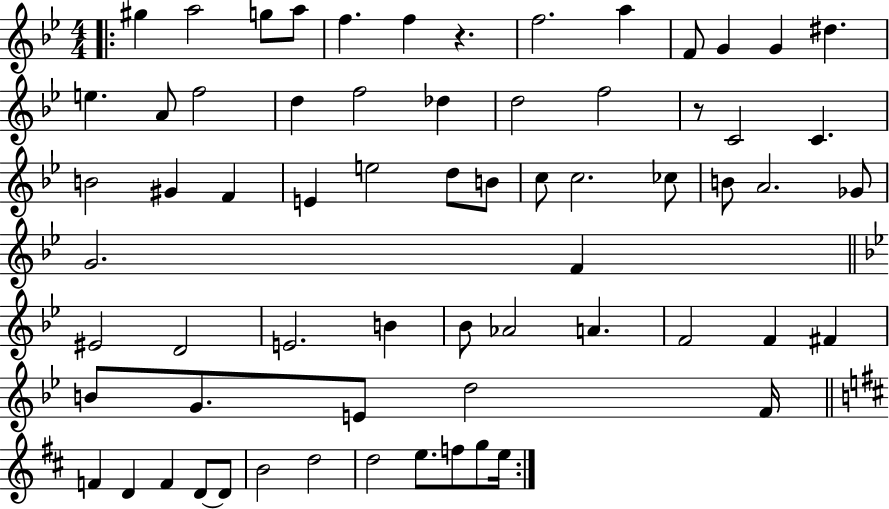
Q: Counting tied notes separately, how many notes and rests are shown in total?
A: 66